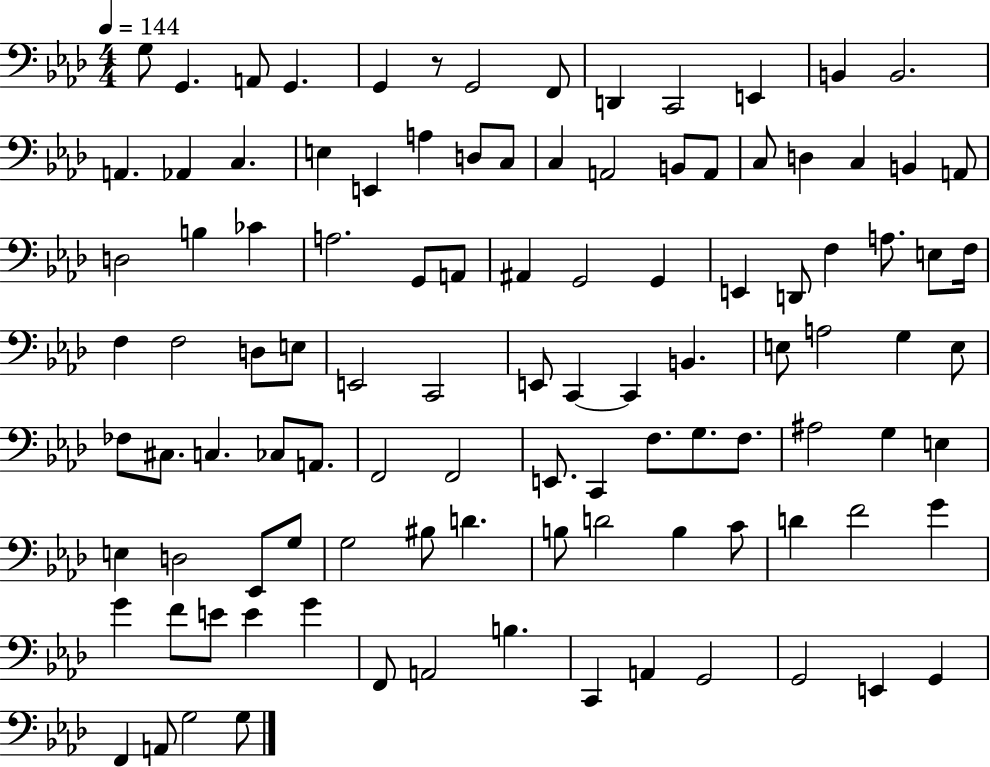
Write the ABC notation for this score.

X:1
T:
M:4/4
L:1/8
Q:1/4=144
K:Ab clef=bass
G, G,,3 =A,, G,,3 | G,,2 z G,,4 F,, | =D,,2 C,,4 =E,,2 | =B,,2 =B,,6 |
=A,,3 _A,,2 C,3 | =E,2 =E,,2 =A,2 =D, C, | C,2 =A,,4 =B,, =A,, | C, =D,2 C,2 =B,,2 =A,, |
=D,4 =B,2 _C2 | =A,6 G,, =A,, | ^A,,2 G,,4 G,,2 | =E,,2 =D,, F,2 =A,3/2 =E, F,/2 |
F,2 F,4 =D, =E, | =E,,4 C,,4 | =E,, C,,2- C,,2 =B,,3 | =E, =A,4 G,2 =E, |
_F, ^C,3/2 =C,3 _C, =A,,3/2 | F,,4 F,,4 | =E,,3/2 C,,2 F,3/2 G,3/2 F,3/2 | ^A,4 G,2 =E,2 |
=E,2 =D,4 _E,, G, | G,4 ^B, =D3 | =B, =D4 =B,2 C | =D2 F4 G2 |
G2 F =E =E2 G2 | F,, =A,,4 =B,3 | C,,2 =A,,2 G,,4 | G,,4 =E,,2 G,,2 |
F,,2 =A,, G,4 G, |]